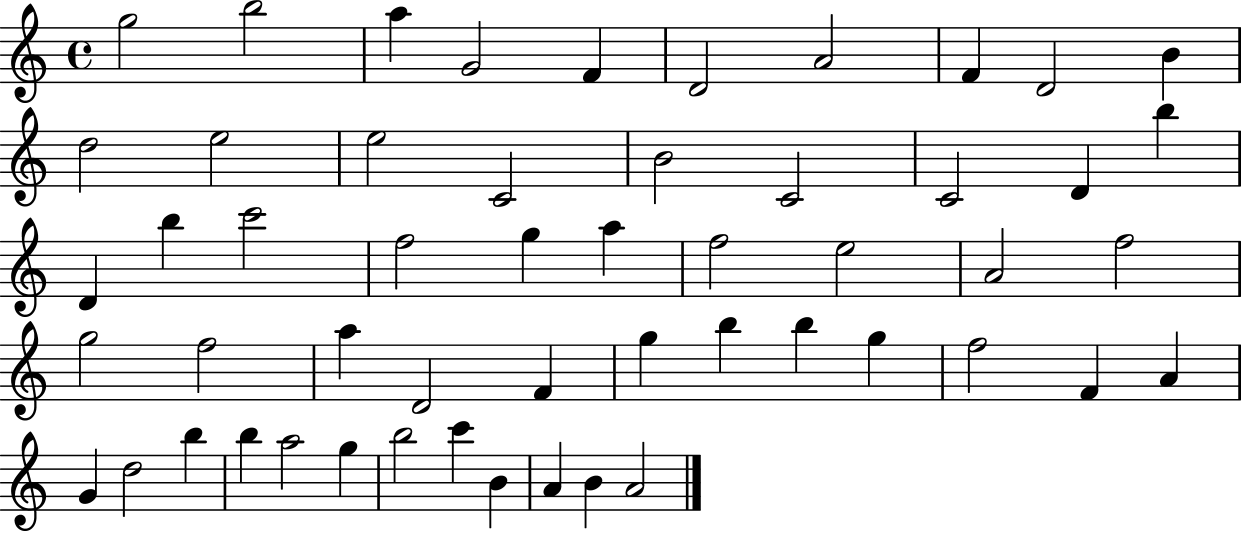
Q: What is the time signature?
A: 4/4